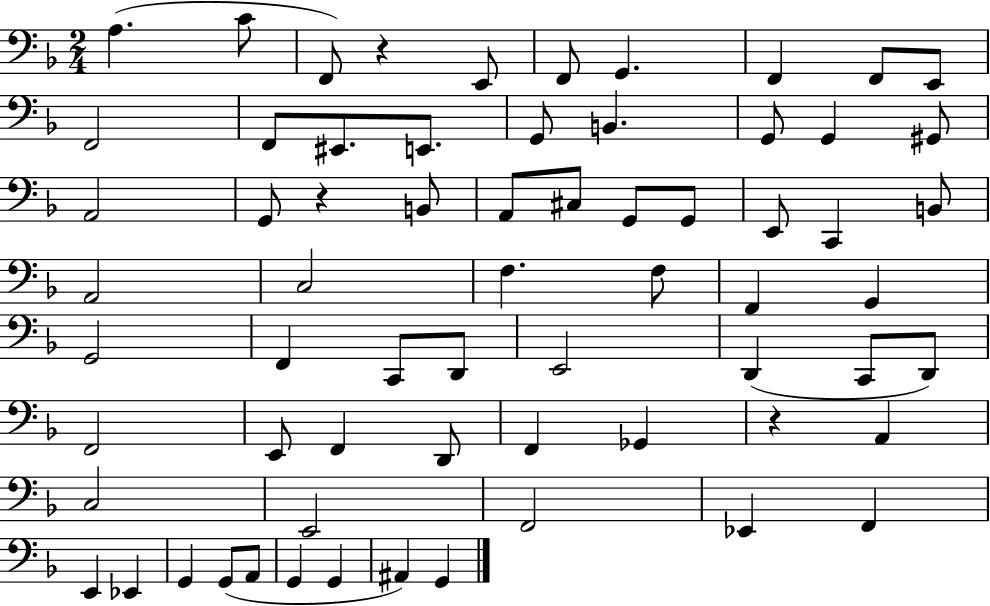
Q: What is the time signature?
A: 2/4